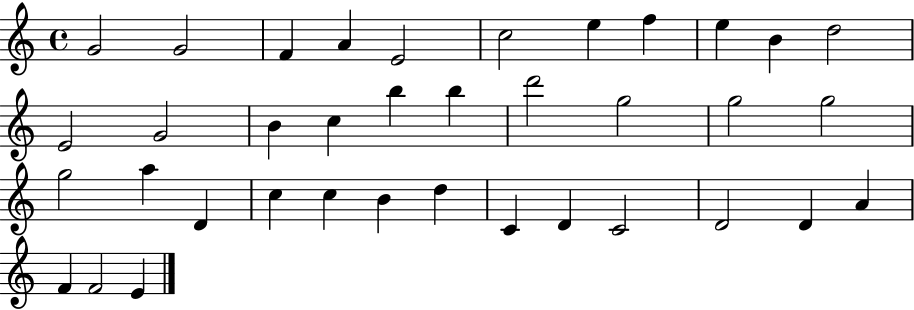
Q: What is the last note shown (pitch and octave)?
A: E4